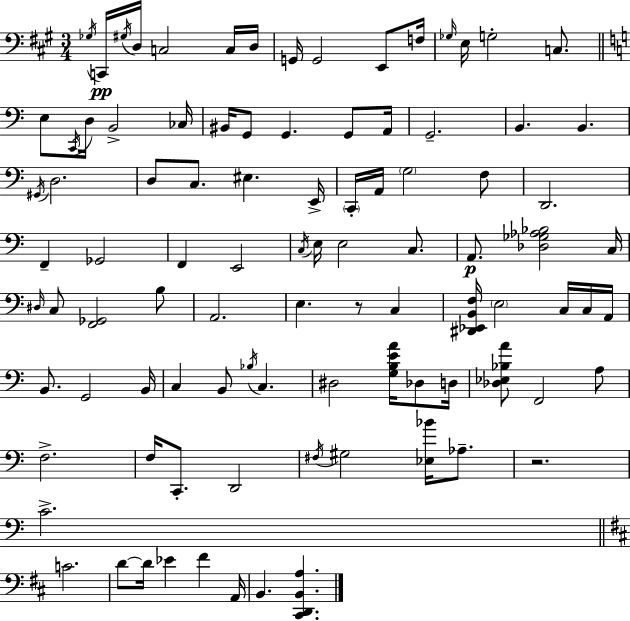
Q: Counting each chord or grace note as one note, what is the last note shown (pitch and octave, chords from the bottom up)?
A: [C#2,D2,B2,A3]